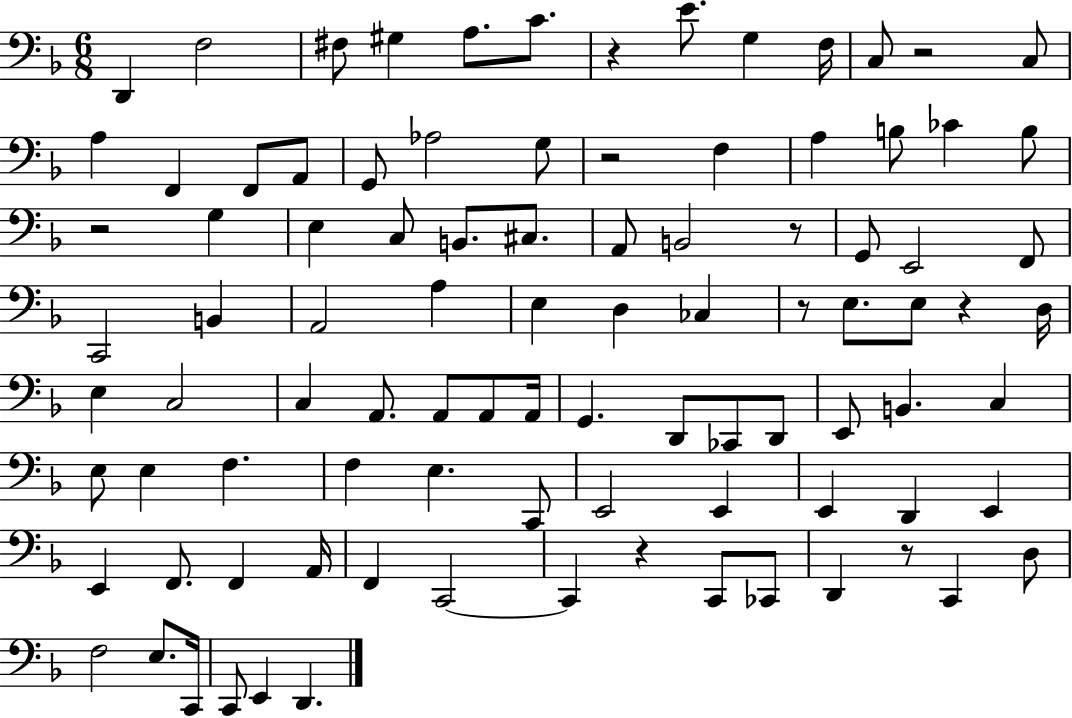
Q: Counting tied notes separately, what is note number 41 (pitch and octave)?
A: E3